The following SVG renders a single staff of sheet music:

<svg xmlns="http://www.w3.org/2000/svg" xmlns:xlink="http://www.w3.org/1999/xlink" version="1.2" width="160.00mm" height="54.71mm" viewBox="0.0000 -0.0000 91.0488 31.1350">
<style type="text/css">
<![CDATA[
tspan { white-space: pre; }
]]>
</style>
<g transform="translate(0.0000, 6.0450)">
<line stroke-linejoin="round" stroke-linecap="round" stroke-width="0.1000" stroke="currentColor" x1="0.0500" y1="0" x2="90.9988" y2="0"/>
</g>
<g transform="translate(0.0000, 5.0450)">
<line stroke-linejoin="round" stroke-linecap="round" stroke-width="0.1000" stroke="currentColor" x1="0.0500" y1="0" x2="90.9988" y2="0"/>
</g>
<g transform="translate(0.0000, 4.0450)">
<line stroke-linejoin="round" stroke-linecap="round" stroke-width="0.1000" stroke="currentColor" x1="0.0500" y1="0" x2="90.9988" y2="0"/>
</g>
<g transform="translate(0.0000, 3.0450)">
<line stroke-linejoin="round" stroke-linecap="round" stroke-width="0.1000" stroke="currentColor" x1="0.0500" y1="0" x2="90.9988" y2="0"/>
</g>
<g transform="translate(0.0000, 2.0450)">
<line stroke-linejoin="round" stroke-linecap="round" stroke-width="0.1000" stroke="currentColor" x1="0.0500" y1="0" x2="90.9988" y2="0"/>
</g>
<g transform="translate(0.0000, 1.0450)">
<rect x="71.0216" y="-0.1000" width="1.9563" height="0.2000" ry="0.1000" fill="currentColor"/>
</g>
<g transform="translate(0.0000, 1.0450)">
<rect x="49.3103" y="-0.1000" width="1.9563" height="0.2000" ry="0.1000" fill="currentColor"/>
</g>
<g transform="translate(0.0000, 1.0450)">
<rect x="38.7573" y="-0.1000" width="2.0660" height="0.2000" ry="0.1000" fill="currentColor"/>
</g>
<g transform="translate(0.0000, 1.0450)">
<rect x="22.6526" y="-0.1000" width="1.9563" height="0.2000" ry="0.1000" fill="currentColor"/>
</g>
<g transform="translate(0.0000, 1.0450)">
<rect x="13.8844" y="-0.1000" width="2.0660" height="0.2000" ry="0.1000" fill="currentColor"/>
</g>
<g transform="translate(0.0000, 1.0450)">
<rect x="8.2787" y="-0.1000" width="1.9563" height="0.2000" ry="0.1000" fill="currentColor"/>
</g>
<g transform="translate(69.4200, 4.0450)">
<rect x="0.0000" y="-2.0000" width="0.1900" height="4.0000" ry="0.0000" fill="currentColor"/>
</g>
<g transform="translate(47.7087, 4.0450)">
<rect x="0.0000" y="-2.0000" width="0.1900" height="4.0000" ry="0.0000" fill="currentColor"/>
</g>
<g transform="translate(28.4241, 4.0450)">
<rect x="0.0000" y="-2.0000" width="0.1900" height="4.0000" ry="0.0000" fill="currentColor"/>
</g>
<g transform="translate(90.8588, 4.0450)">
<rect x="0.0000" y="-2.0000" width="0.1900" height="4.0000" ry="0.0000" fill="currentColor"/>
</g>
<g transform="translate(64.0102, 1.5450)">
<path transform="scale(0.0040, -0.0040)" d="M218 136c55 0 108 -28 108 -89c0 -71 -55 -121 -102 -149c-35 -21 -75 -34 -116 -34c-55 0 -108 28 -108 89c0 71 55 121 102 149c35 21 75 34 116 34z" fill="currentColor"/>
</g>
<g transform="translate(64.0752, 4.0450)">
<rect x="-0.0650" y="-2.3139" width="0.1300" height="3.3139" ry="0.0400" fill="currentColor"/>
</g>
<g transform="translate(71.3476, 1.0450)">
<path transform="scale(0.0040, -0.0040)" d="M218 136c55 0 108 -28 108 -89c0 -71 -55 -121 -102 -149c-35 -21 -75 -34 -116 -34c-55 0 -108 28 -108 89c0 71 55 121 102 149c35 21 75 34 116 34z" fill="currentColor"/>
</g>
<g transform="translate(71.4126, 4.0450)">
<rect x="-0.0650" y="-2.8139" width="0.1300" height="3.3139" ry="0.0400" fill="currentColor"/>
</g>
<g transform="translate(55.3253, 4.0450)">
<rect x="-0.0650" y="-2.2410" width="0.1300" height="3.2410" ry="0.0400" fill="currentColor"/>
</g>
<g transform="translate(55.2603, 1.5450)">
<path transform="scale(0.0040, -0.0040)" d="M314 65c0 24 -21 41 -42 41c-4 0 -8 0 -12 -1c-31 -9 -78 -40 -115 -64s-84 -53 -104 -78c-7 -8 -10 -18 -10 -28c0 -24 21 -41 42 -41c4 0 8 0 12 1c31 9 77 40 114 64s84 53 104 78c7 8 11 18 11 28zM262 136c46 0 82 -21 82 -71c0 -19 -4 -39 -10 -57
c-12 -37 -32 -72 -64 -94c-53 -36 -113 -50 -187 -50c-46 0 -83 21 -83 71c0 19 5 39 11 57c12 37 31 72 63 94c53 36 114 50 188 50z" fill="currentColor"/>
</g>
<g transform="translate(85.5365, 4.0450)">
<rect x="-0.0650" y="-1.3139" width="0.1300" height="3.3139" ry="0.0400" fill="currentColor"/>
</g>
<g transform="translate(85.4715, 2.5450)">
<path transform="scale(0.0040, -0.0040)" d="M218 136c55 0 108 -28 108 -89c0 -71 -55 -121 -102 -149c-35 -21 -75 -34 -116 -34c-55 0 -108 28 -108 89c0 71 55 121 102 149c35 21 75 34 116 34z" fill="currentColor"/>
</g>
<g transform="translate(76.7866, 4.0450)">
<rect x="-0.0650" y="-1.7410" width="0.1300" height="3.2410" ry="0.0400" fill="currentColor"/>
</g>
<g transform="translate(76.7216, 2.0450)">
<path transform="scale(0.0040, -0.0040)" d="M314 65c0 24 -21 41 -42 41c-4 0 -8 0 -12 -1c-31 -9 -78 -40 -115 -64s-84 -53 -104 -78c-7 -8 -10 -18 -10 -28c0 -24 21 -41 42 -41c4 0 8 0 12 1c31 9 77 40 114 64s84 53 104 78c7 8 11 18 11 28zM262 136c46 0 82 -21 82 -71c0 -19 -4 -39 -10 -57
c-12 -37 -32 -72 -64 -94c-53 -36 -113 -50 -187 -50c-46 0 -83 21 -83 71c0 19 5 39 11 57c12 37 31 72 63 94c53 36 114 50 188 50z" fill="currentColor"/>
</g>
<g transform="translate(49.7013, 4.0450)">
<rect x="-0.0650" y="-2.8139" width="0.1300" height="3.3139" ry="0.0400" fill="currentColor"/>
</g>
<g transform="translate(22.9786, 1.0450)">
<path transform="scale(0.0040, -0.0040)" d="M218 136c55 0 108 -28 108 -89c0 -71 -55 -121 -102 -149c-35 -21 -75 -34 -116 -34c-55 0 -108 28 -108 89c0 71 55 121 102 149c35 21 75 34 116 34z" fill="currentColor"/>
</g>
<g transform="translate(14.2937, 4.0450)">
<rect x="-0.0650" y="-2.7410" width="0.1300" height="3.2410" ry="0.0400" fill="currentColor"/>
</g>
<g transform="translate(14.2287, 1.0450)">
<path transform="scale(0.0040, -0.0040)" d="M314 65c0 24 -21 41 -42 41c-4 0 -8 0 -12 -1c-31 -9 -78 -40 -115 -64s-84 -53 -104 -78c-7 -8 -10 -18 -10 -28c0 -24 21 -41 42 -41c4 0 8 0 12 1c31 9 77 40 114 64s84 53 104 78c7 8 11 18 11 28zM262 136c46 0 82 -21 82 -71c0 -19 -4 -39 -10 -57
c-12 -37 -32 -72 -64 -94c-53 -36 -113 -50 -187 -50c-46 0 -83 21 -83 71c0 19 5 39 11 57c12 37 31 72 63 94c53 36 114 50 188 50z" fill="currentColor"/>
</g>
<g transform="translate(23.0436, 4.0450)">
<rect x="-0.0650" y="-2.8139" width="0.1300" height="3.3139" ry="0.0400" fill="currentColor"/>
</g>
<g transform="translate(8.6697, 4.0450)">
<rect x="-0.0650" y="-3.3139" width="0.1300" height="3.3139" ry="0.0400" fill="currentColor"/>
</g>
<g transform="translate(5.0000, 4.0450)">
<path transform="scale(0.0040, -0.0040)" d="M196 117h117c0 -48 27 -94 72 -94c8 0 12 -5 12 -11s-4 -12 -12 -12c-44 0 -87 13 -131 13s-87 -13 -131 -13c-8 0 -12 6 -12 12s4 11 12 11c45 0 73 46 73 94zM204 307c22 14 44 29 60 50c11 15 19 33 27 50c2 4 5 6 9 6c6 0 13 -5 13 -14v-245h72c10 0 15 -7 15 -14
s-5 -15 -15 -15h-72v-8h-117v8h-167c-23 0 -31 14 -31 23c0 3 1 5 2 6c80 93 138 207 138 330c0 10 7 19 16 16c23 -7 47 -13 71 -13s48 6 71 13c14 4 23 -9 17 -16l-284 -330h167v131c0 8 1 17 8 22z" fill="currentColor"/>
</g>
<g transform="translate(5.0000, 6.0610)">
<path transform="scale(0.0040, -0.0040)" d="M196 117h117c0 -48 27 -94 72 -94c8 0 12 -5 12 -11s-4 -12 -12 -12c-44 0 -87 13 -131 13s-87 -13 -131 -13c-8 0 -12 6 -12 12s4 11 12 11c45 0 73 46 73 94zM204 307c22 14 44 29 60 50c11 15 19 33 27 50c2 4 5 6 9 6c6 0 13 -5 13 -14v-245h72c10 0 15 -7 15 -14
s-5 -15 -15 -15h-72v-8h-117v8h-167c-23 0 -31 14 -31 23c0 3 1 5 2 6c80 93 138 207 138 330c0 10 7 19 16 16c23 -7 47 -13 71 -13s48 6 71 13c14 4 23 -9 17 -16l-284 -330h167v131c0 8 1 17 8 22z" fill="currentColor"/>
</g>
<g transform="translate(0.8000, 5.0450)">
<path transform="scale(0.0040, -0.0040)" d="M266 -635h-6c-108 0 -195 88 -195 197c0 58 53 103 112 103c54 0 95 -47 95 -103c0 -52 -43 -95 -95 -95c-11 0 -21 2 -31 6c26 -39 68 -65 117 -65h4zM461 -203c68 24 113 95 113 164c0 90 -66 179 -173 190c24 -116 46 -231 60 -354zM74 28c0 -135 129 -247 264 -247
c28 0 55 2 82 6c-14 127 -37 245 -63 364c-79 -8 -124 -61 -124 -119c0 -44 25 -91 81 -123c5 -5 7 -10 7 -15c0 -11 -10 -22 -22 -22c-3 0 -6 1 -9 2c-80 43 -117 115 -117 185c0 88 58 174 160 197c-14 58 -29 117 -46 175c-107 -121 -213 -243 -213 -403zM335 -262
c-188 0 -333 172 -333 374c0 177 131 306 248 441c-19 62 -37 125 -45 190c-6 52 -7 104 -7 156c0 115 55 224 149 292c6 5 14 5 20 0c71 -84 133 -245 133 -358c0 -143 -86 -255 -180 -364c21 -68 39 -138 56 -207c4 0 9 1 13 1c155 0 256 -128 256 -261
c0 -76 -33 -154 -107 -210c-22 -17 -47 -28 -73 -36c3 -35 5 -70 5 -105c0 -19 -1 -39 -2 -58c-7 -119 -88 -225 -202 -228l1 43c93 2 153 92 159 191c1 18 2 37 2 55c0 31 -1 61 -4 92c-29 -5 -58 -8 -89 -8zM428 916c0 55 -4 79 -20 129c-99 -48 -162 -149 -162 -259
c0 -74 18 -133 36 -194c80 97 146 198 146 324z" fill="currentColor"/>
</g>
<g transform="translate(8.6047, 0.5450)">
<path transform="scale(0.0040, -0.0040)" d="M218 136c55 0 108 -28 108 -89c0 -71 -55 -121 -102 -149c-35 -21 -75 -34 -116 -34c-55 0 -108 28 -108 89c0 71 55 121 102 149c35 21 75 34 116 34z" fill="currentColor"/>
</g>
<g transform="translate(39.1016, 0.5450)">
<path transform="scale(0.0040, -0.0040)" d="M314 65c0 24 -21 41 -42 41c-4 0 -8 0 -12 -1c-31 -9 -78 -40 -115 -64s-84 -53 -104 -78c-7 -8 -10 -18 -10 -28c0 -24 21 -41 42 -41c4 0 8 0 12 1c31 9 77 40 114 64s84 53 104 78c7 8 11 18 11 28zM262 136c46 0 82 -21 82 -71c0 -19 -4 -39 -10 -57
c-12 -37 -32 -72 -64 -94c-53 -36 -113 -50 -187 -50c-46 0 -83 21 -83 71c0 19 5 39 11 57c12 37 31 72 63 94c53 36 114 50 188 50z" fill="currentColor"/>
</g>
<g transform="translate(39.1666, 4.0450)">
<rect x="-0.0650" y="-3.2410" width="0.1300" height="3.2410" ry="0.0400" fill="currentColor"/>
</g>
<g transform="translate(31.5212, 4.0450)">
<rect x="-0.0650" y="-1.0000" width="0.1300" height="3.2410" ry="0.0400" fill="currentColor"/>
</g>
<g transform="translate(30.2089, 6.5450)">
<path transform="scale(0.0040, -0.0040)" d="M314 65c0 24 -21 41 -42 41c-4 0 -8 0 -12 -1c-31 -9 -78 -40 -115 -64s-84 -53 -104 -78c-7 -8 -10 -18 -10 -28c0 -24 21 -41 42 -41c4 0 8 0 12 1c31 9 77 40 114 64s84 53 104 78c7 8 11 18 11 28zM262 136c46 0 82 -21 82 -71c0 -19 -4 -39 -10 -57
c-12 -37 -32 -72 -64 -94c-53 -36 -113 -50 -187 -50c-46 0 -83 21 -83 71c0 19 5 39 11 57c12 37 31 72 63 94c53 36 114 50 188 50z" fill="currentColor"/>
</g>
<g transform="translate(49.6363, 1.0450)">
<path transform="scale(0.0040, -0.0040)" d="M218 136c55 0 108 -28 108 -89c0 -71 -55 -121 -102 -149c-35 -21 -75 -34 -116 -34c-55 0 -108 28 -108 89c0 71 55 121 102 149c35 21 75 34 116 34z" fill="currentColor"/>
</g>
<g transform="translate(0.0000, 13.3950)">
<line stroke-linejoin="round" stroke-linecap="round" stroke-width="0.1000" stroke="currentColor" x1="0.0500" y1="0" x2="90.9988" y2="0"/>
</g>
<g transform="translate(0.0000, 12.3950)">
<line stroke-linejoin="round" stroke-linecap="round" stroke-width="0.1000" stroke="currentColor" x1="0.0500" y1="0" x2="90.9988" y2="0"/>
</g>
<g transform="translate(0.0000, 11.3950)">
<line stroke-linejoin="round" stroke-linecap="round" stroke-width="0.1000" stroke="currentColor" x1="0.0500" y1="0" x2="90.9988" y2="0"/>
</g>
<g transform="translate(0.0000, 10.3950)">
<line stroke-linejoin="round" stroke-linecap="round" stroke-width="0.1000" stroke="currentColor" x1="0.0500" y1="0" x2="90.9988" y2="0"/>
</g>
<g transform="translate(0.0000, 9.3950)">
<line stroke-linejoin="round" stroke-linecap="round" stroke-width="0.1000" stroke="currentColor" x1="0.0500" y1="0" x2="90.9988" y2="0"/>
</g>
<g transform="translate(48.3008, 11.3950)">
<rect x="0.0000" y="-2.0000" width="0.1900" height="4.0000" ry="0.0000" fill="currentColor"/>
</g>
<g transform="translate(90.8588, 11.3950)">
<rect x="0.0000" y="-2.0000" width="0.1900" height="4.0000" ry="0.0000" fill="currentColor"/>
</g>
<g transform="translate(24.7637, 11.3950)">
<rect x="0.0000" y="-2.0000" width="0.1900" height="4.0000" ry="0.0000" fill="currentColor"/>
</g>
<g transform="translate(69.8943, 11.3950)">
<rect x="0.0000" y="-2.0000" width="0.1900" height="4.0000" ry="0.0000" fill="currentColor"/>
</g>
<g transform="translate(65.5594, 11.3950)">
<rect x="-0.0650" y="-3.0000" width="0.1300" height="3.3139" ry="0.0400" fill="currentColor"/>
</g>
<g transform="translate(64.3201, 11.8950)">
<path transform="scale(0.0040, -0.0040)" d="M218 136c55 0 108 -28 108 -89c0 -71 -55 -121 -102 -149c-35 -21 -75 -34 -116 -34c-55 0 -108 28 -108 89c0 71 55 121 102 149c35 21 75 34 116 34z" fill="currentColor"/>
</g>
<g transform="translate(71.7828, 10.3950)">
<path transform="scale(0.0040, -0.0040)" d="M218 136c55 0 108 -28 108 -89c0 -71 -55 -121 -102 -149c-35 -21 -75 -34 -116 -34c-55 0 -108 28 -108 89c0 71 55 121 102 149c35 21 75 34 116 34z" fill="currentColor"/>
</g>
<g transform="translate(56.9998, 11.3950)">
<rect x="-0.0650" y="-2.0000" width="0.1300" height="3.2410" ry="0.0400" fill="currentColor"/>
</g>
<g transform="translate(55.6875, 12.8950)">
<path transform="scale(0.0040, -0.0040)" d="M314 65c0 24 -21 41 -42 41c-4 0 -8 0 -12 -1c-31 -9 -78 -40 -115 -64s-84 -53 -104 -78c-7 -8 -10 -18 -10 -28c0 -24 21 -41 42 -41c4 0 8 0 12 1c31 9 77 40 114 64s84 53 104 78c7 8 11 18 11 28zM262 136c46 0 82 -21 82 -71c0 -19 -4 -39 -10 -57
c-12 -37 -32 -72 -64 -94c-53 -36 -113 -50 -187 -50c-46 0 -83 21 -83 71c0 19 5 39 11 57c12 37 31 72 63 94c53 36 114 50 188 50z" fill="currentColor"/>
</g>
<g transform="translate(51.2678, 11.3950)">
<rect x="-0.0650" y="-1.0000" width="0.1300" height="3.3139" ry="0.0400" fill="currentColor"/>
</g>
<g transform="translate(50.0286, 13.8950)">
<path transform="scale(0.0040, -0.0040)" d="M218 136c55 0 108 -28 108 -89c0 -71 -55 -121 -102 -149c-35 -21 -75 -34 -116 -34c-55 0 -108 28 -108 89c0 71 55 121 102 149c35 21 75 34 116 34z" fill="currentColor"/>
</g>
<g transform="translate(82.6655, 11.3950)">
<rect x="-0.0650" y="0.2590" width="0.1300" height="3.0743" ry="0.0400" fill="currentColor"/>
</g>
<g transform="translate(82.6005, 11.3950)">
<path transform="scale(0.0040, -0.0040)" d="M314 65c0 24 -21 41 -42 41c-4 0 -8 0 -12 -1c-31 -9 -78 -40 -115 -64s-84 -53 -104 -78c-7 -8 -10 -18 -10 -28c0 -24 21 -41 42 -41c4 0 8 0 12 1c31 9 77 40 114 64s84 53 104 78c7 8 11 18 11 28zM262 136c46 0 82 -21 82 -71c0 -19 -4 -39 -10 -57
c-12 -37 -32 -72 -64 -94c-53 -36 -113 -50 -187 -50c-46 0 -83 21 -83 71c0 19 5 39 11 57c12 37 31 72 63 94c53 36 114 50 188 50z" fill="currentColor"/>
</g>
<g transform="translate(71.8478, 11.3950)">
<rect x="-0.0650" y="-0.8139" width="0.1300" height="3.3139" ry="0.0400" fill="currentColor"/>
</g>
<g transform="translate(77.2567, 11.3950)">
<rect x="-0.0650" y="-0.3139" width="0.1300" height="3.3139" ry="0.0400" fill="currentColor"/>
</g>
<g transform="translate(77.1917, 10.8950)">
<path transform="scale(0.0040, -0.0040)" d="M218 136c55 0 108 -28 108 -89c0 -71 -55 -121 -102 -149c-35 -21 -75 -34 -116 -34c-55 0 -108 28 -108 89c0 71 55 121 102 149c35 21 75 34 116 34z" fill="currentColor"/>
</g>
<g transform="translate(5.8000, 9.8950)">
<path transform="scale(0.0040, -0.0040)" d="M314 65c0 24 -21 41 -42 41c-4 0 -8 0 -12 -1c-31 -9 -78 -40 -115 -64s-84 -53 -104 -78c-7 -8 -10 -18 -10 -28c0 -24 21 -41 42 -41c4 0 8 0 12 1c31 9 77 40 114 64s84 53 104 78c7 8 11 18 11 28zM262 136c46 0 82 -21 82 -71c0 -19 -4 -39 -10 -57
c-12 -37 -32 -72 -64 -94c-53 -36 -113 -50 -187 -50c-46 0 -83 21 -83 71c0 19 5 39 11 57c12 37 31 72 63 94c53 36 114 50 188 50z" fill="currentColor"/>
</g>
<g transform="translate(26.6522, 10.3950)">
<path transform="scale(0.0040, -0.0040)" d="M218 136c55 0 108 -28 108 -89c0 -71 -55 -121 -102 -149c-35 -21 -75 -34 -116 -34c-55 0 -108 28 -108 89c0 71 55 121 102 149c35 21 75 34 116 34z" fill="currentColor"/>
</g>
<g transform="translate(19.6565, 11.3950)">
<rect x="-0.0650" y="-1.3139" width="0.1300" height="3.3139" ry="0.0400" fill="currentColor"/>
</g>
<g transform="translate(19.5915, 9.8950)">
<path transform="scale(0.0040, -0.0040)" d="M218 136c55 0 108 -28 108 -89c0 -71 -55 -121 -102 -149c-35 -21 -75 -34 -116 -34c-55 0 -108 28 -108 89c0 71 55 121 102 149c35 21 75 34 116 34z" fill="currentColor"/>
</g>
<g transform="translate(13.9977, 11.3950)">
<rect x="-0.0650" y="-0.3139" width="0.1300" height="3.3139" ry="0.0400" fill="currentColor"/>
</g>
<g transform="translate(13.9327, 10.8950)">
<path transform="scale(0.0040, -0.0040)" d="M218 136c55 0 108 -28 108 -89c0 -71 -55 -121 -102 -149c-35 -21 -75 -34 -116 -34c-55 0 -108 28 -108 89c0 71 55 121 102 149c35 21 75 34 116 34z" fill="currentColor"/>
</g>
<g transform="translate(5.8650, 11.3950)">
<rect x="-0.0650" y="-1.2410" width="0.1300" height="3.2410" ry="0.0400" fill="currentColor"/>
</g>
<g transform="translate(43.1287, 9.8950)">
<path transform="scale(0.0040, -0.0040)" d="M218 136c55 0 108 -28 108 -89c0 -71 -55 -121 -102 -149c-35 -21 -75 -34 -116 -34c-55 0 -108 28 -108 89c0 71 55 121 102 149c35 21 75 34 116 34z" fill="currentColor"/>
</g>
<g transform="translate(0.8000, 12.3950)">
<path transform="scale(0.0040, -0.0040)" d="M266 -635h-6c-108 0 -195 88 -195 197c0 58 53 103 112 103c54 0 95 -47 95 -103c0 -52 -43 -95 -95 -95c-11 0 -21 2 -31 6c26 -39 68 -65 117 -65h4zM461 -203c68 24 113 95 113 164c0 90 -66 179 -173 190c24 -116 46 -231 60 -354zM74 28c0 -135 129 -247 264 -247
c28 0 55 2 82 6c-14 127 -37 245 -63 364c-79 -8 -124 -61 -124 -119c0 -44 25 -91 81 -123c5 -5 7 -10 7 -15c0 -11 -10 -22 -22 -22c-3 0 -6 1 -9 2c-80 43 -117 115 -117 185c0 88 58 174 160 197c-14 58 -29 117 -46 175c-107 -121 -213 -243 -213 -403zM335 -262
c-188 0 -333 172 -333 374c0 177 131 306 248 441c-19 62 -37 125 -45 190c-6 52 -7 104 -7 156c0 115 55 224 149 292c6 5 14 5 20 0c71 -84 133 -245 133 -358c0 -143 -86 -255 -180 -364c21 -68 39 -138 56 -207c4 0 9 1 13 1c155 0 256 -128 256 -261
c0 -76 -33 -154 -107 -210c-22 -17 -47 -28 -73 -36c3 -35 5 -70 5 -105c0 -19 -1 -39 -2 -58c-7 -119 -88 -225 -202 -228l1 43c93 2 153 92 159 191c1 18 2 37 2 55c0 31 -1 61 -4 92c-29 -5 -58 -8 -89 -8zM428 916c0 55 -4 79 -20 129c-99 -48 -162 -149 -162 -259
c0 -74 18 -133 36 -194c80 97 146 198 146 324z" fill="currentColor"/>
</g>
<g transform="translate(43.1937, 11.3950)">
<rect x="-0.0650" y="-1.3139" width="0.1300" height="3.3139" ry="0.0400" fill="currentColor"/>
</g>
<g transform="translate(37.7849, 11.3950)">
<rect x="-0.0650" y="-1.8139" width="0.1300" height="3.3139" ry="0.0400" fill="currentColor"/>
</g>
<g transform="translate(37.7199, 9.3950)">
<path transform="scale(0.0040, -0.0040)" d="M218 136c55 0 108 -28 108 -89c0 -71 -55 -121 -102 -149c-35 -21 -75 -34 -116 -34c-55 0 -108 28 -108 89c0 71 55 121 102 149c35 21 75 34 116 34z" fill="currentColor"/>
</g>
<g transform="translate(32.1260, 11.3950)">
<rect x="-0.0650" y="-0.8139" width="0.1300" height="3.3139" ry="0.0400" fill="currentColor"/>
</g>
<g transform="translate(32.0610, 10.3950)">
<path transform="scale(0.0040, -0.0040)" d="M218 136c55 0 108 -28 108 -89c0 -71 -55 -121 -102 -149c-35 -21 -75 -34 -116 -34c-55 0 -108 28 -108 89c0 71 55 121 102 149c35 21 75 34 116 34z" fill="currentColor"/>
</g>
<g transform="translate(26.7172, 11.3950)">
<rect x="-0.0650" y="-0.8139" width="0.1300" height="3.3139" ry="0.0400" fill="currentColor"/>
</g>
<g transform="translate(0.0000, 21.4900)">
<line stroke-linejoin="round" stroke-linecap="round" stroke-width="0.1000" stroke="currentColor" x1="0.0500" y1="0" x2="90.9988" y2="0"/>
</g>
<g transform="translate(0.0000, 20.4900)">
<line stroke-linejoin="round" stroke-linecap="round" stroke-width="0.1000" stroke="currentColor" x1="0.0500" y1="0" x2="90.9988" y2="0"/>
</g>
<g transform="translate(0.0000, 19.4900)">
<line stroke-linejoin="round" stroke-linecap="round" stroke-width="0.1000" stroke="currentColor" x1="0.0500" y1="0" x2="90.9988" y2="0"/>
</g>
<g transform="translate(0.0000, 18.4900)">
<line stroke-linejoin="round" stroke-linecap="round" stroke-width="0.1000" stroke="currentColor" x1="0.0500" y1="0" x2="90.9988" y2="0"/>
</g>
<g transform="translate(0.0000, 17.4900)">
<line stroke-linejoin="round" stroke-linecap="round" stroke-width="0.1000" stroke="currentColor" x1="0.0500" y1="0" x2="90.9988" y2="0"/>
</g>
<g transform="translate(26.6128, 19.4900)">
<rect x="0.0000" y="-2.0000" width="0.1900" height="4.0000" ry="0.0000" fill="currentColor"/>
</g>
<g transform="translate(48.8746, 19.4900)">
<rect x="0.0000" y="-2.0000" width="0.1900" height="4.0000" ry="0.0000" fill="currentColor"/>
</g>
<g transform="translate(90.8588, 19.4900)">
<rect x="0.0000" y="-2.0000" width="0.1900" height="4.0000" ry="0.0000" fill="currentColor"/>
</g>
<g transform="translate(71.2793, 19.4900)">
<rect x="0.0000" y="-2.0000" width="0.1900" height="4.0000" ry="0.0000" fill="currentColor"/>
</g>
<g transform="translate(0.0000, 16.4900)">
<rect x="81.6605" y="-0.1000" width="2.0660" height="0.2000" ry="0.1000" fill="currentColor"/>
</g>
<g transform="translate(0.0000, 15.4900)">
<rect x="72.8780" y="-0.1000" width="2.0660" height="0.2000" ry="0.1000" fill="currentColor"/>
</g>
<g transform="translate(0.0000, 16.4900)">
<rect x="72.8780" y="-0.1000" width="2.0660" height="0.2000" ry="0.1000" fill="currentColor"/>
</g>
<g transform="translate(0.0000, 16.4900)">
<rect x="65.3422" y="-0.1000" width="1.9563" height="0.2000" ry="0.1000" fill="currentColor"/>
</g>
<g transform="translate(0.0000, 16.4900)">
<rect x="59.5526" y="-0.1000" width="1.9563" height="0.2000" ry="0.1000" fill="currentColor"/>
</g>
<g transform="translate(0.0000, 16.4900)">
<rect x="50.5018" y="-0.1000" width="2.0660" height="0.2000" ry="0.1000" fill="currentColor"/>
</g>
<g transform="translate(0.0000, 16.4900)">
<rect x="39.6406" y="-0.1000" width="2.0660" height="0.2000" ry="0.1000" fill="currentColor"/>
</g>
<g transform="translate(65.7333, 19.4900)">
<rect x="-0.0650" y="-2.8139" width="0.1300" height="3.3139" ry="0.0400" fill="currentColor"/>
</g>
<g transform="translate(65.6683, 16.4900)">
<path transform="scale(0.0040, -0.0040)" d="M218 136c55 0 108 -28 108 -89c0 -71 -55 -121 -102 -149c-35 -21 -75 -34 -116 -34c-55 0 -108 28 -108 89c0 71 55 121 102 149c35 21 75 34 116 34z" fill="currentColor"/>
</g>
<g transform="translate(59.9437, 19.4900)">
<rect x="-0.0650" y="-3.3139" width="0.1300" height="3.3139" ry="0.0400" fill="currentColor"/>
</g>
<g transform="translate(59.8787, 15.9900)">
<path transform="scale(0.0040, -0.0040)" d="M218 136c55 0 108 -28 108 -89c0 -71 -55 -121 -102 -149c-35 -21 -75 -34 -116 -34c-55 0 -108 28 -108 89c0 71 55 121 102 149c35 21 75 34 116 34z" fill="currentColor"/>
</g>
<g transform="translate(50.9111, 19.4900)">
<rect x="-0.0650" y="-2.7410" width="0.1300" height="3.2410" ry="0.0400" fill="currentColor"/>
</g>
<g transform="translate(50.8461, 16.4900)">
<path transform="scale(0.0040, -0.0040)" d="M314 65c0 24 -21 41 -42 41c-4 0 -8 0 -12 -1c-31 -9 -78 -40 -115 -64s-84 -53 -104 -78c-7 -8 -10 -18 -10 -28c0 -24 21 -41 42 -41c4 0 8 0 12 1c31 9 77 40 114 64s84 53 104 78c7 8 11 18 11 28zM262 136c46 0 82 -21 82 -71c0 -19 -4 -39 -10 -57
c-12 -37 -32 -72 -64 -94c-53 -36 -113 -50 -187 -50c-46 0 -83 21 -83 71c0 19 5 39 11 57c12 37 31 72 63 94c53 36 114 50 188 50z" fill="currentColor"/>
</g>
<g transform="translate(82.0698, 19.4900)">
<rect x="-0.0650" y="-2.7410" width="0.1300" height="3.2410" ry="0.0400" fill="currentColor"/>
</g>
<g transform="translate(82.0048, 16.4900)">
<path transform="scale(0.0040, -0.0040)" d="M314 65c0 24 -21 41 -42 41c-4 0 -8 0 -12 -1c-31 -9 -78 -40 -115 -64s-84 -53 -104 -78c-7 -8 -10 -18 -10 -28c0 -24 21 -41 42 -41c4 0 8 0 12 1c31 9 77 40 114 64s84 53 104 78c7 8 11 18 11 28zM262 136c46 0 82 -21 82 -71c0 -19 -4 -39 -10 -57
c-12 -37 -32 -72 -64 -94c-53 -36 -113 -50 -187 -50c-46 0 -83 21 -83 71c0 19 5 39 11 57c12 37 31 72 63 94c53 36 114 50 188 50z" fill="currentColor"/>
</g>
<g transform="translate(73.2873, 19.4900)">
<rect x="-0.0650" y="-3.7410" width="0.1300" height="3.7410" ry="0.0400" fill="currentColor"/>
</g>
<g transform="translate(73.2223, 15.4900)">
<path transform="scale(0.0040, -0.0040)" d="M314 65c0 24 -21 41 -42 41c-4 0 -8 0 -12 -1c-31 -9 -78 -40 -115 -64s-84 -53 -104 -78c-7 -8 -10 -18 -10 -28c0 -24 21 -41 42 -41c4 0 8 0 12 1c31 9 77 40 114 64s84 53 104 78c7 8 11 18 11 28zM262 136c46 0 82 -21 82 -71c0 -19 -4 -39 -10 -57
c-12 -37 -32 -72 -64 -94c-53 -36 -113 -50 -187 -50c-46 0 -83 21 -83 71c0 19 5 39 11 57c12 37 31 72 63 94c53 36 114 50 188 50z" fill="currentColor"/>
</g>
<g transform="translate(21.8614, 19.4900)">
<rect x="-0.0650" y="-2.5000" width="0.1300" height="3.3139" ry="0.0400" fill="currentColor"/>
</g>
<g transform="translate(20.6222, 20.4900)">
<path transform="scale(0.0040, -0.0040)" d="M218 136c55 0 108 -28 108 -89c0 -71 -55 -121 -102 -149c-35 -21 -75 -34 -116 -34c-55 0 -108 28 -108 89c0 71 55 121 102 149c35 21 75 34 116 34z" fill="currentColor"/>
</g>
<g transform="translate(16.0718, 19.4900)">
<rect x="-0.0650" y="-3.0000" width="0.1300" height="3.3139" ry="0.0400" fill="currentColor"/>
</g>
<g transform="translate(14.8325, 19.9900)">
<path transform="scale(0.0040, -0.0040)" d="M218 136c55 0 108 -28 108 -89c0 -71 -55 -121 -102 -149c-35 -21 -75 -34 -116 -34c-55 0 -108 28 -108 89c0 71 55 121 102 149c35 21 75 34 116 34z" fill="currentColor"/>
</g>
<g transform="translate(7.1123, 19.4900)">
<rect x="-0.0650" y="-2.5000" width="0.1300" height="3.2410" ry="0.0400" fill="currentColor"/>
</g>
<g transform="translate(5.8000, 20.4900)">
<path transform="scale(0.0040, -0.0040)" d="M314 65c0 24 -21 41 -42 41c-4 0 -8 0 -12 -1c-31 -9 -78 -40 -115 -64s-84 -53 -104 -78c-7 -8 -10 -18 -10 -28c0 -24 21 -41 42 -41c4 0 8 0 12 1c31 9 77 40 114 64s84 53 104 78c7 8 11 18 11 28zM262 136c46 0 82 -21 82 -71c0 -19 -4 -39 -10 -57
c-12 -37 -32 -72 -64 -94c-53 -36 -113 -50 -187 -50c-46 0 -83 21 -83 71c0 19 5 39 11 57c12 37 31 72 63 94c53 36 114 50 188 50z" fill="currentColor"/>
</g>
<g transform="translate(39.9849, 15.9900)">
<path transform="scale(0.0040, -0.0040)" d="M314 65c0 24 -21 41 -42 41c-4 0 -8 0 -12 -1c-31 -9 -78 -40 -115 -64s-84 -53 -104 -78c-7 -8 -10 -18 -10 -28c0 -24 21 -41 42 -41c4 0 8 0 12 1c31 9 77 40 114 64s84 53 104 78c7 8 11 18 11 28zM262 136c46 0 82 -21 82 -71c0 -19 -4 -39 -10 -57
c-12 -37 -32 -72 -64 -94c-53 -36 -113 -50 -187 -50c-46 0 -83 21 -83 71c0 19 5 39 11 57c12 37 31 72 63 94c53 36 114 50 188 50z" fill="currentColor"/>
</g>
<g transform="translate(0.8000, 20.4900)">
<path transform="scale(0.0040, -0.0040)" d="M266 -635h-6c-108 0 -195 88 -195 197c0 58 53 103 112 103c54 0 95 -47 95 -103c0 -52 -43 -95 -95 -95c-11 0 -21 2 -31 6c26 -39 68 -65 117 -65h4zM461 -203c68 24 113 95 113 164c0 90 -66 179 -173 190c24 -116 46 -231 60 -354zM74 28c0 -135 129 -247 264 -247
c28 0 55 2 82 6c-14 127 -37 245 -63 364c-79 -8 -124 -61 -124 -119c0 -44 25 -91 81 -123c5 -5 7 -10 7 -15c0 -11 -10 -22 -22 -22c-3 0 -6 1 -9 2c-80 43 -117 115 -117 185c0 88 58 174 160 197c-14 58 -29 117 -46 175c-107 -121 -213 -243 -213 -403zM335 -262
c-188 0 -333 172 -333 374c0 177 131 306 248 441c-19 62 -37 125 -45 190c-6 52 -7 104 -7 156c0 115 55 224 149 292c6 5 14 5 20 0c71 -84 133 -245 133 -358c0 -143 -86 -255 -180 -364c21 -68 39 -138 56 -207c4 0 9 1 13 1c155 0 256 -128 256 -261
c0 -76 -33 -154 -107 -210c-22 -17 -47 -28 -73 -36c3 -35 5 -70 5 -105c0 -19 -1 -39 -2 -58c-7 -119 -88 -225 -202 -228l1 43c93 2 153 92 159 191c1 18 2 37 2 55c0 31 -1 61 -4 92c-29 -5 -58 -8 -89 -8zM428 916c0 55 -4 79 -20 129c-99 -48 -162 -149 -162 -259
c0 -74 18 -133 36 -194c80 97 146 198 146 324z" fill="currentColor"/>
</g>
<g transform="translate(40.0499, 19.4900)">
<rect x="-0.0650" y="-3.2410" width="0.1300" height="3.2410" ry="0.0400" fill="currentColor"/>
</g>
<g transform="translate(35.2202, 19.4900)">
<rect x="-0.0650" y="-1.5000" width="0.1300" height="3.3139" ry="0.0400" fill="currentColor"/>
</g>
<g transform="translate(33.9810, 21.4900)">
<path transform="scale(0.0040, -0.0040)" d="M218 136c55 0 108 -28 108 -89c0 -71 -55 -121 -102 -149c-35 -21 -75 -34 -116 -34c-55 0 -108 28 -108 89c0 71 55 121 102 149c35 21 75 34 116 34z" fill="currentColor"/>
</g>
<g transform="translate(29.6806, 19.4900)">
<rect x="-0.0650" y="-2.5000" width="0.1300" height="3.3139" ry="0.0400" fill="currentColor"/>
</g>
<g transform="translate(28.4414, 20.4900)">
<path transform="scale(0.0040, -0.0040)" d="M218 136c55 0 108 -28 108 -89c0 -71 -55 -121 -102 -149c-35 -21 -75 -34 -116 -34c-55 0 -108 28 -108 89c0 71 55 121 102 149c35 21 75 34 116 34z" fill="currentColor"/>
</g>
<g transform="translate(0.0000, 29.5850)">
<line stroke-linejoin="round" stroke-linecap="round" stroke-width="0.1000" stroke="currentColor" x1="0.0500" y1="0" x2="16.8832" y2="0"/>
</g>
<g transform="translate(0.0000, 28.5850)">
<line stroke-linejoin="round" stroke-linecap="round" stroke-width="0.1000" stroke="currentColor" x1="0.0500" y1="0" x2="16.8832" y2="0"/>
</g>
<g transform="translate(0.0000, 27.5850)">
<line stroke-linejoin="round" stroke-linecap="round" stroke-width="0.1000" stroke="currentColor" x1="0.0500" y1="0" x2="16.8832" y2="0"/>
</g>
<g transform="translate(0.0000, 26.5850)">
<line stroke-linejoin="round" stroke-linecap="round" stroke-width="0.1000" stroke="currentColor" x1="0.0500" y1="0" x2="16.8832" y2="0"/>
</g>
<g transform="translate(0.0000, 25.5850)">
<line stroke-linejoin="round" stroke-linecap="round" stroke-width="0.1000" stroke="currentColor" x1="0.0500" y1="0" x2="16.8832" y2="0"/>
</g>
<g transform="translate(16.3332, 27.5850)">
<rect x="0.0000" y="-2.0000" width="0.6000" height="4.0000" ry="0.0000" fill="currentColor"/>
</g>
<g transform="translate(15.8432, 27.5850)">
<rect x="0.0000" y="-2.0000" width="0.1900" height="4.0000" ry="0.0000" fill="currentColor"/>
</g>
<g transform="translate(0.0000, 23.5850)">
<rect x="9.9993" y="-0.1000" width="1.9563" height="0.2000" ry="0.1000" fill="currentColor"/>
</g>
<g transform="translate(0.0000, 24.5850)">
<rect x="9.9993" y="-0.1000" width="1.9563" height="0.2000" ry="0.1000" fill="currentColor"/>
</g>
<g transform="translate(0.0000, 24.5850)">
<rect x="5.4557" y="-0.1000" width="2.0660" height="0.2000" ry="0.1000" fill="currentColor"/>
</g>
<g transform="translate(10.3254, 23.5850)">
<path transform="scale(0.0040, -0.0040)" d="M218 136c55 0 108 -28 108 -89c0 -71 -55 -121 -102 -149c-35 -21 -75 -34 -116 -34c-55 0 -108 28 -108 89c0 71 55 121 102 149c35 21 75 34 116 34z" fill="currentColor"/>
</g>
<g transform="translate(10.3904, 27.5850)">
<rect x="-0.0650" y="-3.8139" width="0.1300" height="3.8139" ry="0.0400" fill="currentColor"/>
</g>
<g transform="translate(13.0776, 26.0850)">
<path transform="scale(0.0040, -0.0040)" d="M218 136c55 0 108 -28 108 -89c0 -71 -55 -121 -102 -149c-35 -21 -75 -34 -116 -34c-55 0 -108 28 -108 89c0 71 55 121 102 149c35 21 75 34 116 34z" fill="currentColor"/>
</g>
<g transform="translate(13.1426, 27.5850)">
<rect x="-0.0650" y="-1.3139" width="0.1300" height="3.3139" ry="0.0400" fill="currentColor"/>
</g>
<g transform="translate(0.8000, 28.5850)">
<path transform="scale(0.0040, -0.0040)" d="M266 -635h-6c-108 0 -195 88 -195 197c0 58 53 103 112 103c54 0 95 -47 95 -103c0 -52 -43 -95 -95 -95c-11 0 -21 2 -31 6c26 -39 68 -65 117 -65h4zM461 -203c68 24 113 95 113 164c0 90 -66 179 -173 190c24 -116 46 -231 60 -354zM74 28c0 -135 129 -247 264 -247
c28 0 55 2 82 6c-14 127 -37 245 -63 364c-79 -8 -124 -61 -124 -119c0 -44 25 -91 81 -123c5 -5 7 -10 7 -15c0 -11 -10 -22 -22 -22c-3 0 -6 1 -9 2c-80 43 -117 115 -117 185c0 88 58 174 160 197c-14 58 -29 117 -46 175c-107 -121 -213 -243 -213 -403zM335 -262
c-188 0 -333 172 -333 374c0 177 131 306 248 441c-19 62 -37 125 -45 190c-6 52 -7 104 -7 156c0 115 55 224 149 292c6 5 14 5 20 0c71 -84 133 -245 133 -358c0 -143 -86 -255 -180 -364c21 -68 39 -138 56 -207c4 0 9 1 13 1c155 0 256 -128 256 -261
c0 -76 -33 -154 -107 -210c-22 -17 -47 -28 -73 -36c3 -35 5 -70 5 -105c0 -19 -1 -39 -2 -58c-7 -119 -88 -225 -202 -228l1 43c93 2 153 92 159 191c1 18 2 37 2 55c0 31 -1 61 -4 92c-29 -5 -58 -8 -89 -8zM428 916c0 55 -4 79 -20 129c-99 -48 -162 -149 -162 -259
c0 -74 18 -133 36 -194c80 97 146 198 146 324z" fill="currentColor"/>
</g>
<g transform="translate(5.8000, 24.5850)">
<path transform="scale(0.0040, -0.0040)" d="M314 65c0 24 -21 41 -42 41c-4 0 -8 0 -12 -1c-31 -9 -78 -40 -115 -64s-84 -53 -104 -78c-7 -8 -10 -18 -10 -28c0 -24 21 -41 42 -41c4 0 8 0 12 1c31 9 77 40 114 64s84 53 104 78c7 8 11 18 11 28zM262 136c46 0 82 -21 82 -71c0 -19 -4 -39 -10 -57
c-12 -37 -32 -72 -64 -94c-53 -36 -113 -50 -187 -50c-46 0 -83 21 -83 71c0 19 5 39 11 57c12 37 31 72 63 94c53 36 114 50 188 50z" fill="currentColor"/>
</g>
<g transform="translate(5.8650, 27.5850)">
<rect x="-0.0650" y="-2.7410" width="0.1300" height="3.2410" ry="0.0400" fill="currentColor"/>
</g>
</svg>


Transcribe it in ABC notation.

X:1
T:
M:4/4
L:1/8
K:C
b2 a4 a2 | D4 b4 | a2 g4 g2 | a2 f4 e2 |
e4 c2 e2 | d2 d2 f2 e2 | D2 F4 A2 | d2 c2 B4 |
G4 A2 G2 | G2 E2 b4 | a4 b2 a2 | c'4 a4 |
a4 c'2 e2 |]